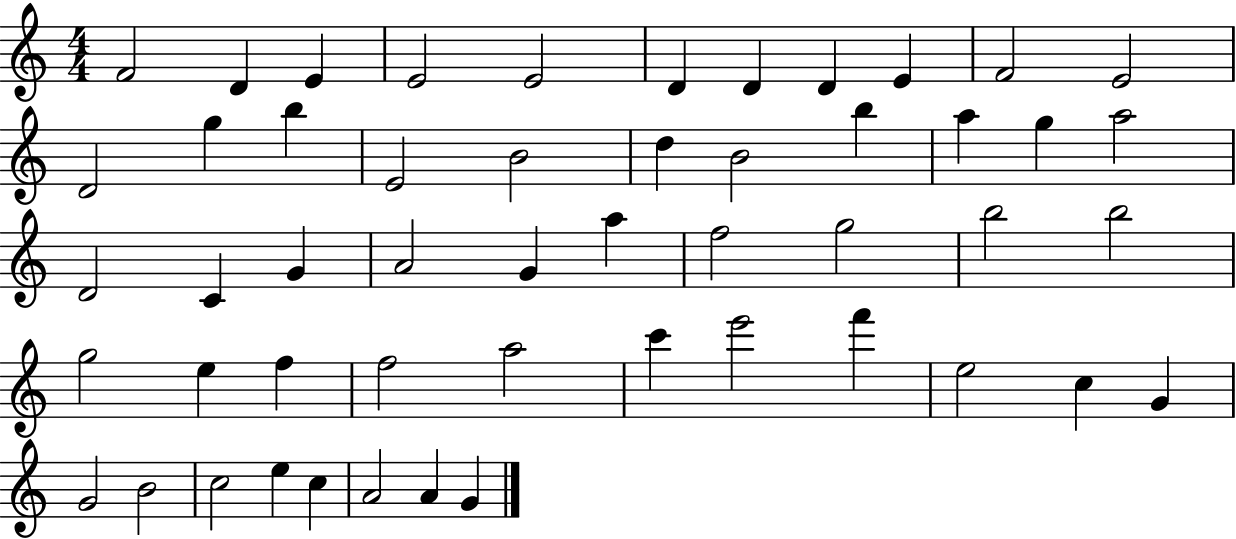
F4/h D4/q E4/q E4/h E4/h D4/q D4/q D4/q E4/q F4/h E4/h D4/h G5/q B5/q E4/h B4/h D5/q B4/h B5/q A5/q G5/q A5/h D4/h C4/q G4/q A4/h G4/q A5/q F5/h G5/h B5/h B5/h G5/h E5/q F5/q F5/h A5/h C6/q E6/h F6/q E5/h C5/q G4/q G4/h B4/h C5/h E5/q C5/q A4/h A4/q G4/q